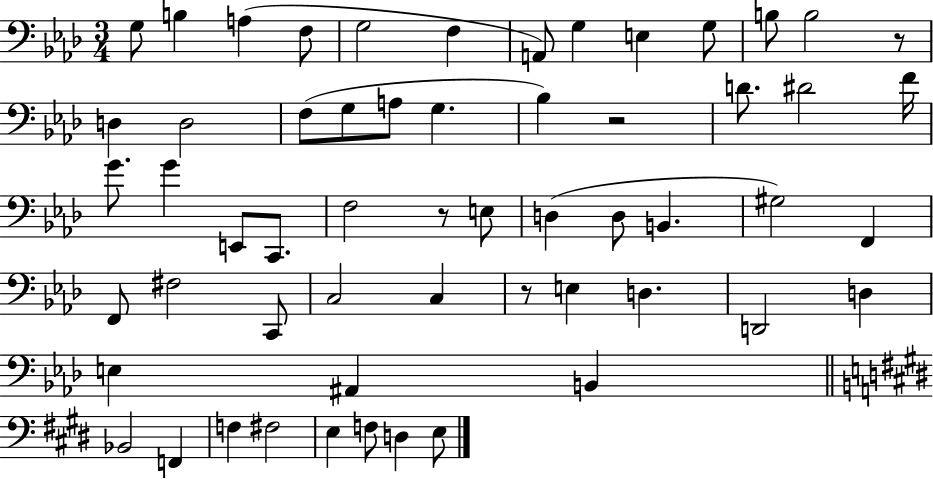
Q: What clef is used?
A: bass